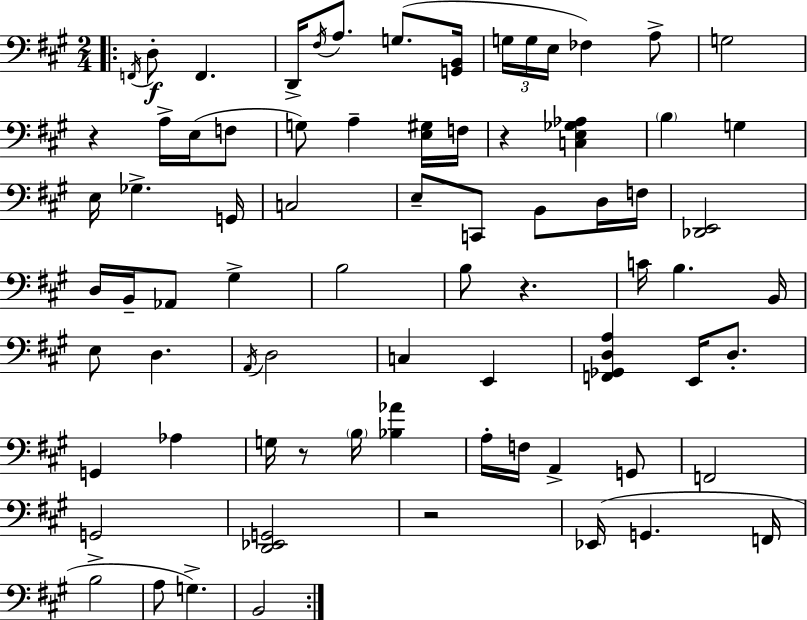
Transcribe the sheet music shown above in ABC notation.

X:1
T:
M:2/4
L:1/8
K:A clef=bass
|: {/=F,,/2} !f!.D, =F,,3 | !accent!D,,/2 {/F,/2} A,3/2 (=G,3/2 [=G,,B,,]/2 | (3=G,/2 =G,/2 E,/2 _F,2) !accent!A, | =G,4 |
z2 !accent!A,/2 (E,/2 =F, | =G,) !tenuto!A,2 [E,^G,]/2 =F,/2 | z2 [=C,E,_G,_A,]2 | B,2 =G,2 |
E,/2 !accent!_G,3 =G,,/2 | =C,4 | !tenuto!E, =C,, B,, D,/2 =F,/2 | [_D,,E,,]4 |
D,/2 !tenuto!B,,/2 _A,, !accent!G,2 | B,4 | B, z3 | =C/2 B,3 B,,/2 |
E, D,3 | {/A,,/2} D,4 | =C,2 E,,2 | [=F,,_G,,D,A,]2 E,,/2 .D,3/2 |
=G,,2 _A,2 | =G,/2 z B,/2 [_B,_A]2 | .A,/2 =F,/2 !accent!A,,2 =G,, | =F,,4 |
=G,,4 | [D,,_E,,=G,,]4 | z4 | (_E,,/2 =G,,3 =F,,/2 |
!accent!B,4 | A, !accent!=G,3) | B,,4 :|